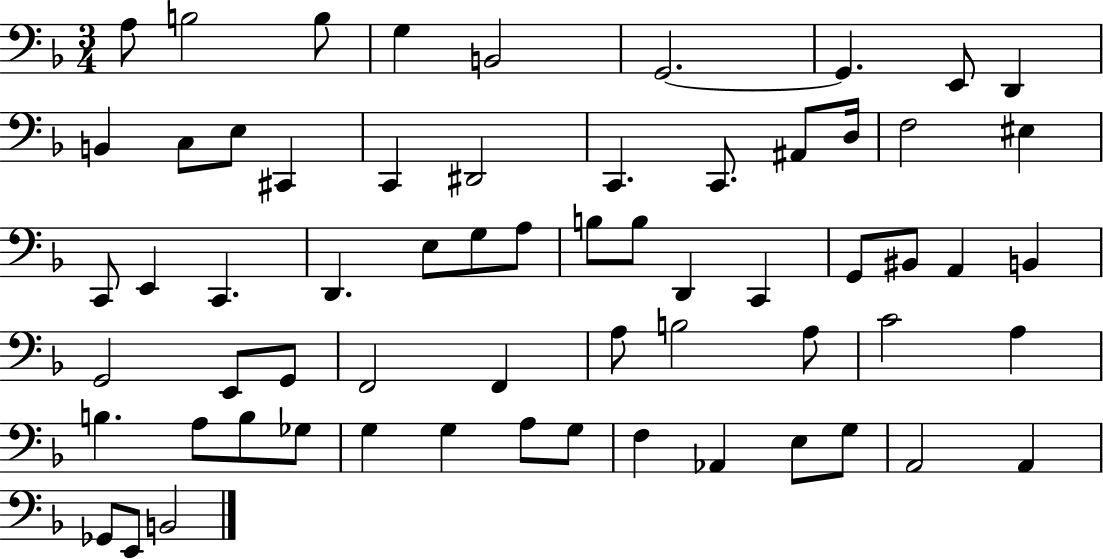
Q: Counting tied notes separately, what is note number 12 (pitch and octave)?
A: E3